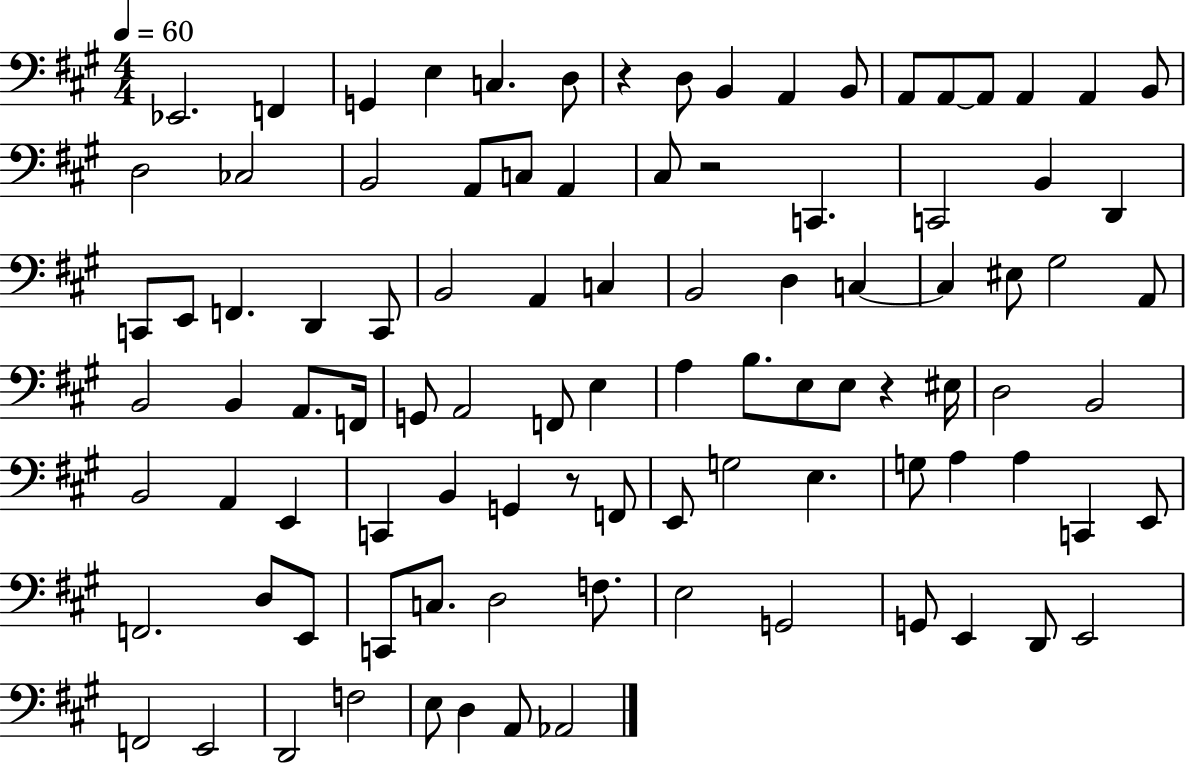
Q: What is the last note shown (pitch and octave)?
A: Ab2